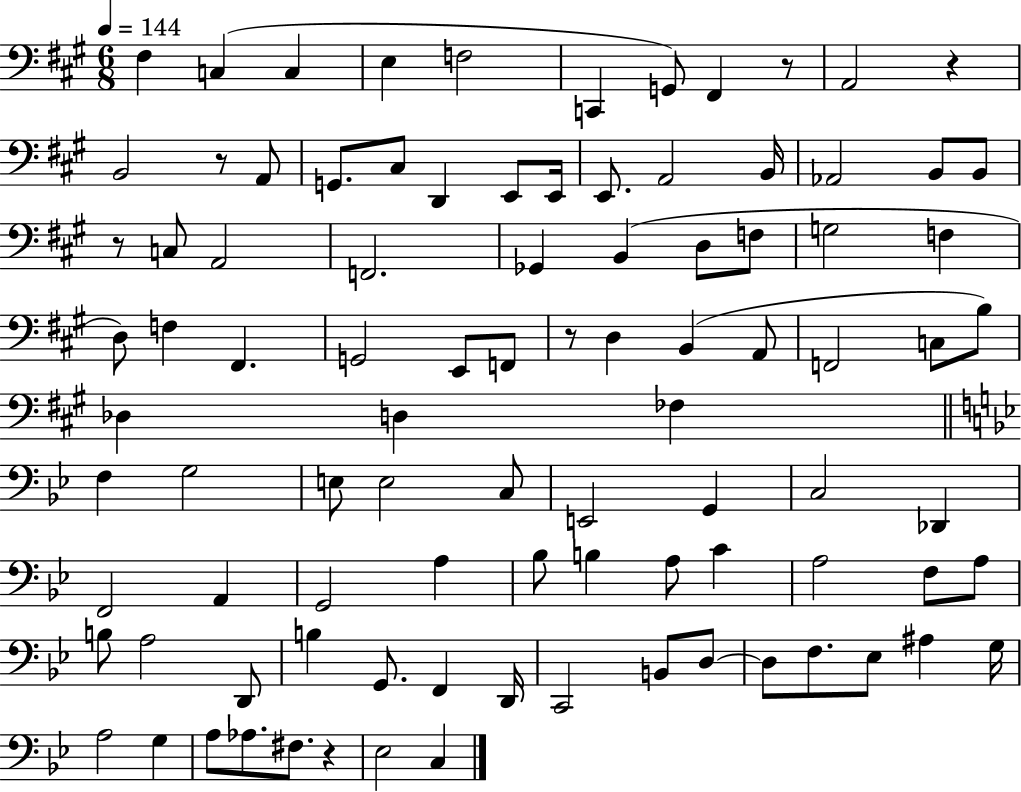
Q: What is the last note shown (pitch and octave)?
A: C3